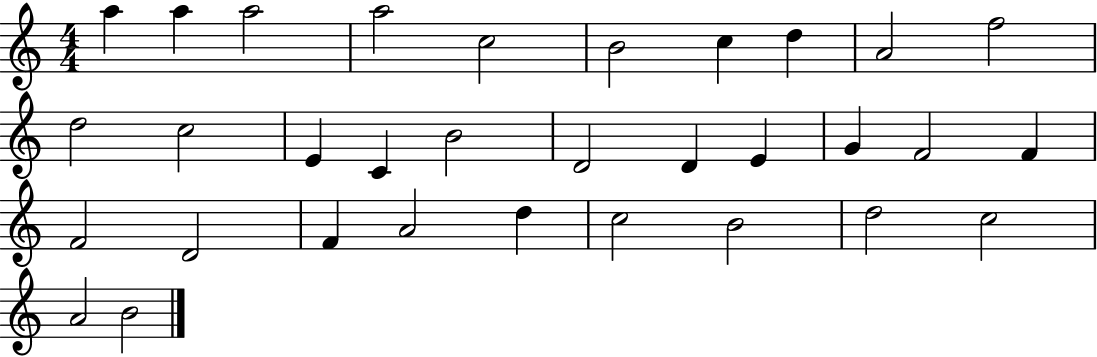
X:1
T:
M:4/4
L:1/8
K:C
a2 a2 a4 | a4 c4 | B4 c2 d2 | A4 f4 |
d4 c4 | E2 C2 B4 | D4 D2 E2 | G2 F4 F2 |
F4 D4 | F2 A4 d2 | c4 B4 | d4 c4 |
A4 B4 |]